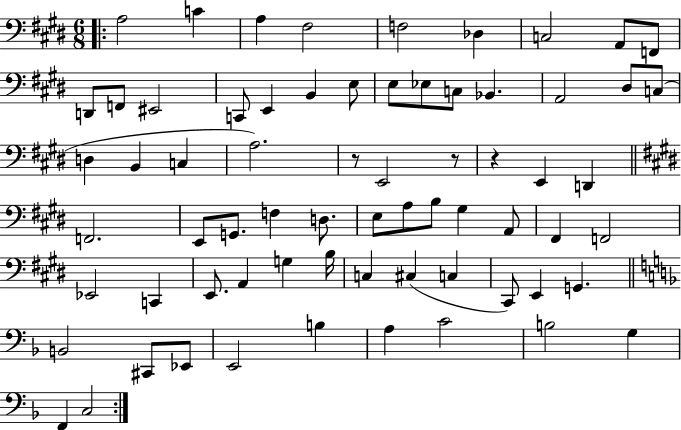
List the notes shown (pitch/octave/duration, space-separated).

A3/h C4/q A3/q F#3/h F3/h Db3/q C3/h A2/e F2/e D2/e F2/e E#2/h C2/e E2/q B2/q E3/e E3/e Eb3/e C3/e Bb2/q. A2/h D#3/e C3/e D3/q B2/q C3/q A3/h. R/e E2/h R/e R/q E2/q D2/q F2/h. E2/e G2/e. F3/q D3/e. E3/e A3/e B3/e G#3/q A2/e F#2/q F2/h Eb2/h C2/q E2/e. A2/q G3/q B3/s C3/q C#3/q C3/q C#2/e E2/q G2/q. B2/h C#2/e Eb2/e E2/h B3/q A3/q C4/h B3/h G3/q F2/q C3/h